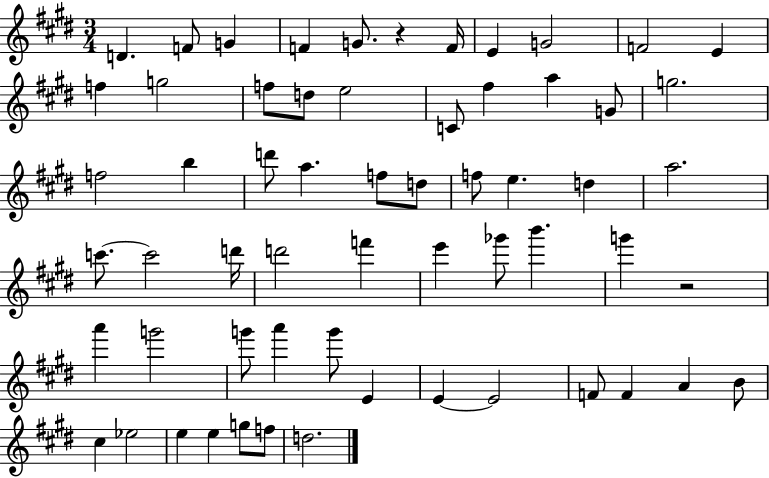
{
  \clef treble
  \numericTimeSignature
  \time 3/4
  \key e \major
  d'4. f'8 g'4 | f'4 g'8. r4 f'16 | e'4 g'2 | f'2 e'4 | \break f''4 g''2 | f''8 d''8 e''2 | c'8 fis''4 a''4 g'8 | g''2. | \break f''2 b''4 | d'''8 a''4. f''8 d''8 | f''8 e''4. d''4 | a''2. | \break c'''8.~ c'''2 d'''16 | d'''2 f'''4 | e'''4 ges'''8 b'''4. | g'''4 r2 | \break a'''4 g'''2 | g'''8 a'''4 g'''8 e'4 | e'4~ e'2 | f'8 f'4 a'4 b'8 | \break cis''4 ees''2 | e''4 e''4 g''8 f''8 | d''2. | \bar "|."
}